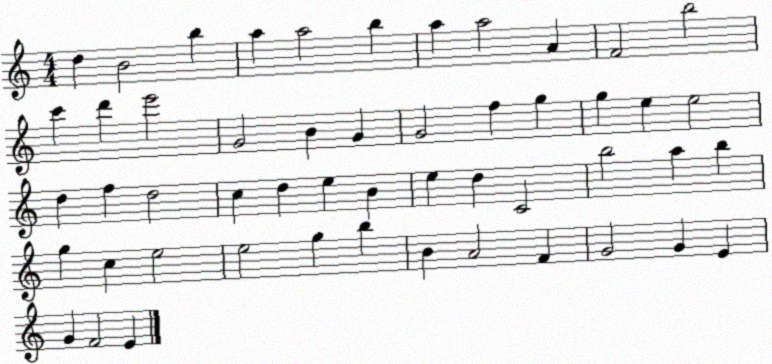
X:1
T:
M:4/4
L:1/8
K:C
d2 B4 b2 | a2 a4 b2 | a2 a4 A2 | F4 b4 |
c'2 d'2 e'4 | G4 B2 G2 | G4 f2 g2 | g2 e2 e4 |
d2 f2 d4 | c2 d2 e2 B2 | e2 d2 C4 | b4 a2 b2 |
g2 c2 e4 | e4 g2 b2 | B2 A4 F2 | G4 G2 E2 |
G2 F4 E2 |]